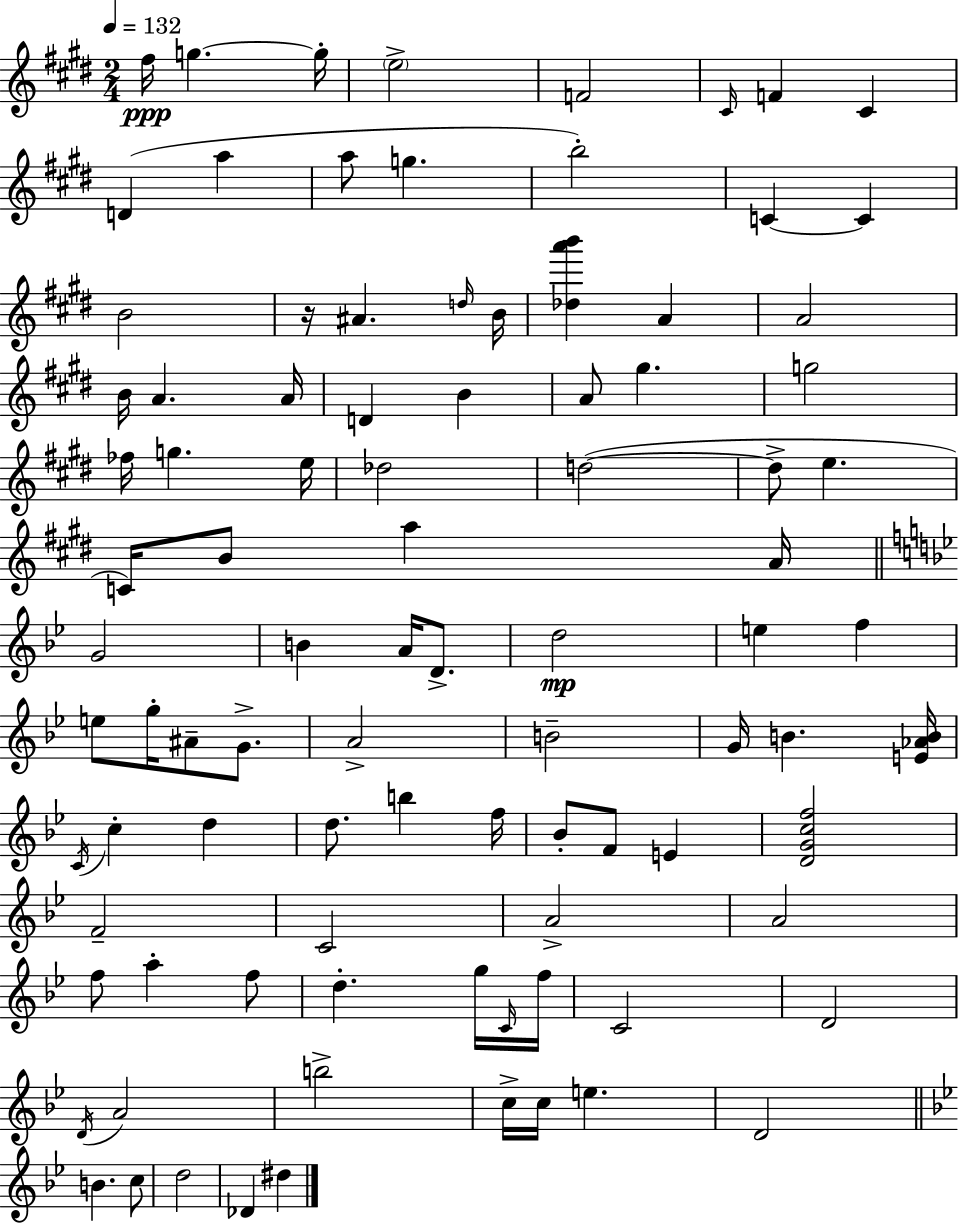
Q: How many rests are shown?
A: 1